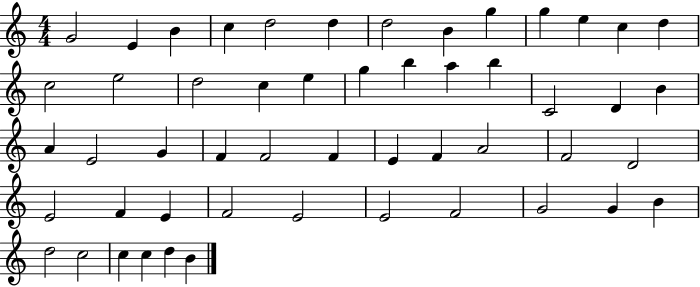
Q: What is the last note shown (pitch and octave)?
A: B4